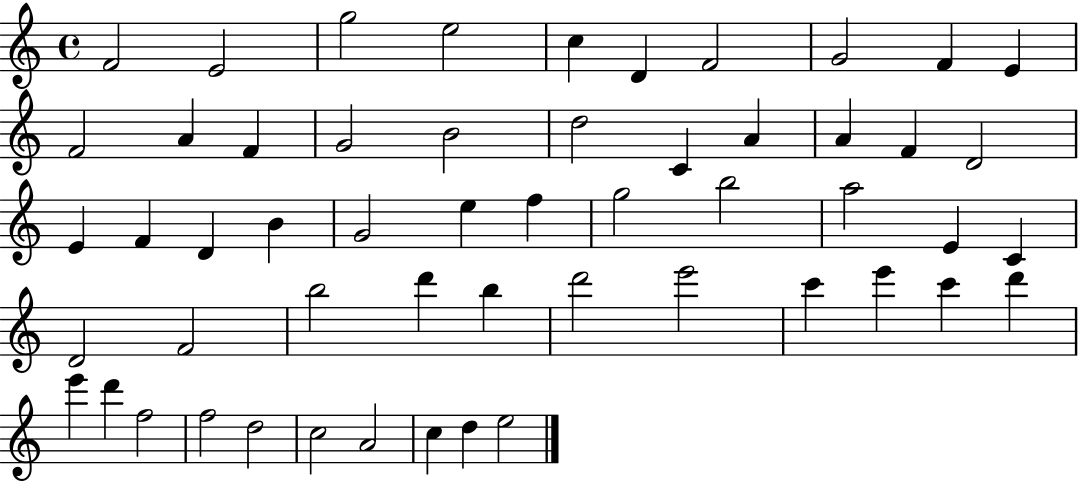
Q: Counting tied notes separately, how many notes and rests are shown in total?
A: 54